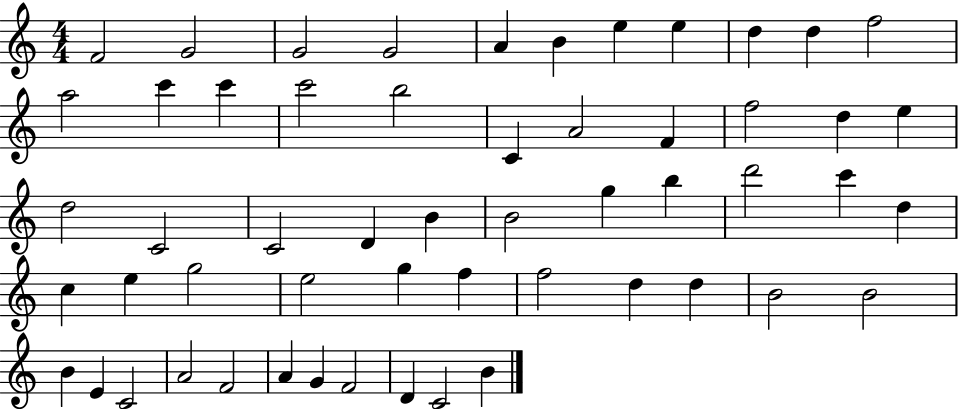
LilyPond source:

{
  \clef treble
  \numericTimeSignature
  \time 4/4
  \key c \major
  f'2 g'2 | g'2 g'2 | a'4 b'4 e''4 e''4 | d''4 d''4 f''2 | \break a''2 c'''4 c'''4 | c'''2 b''2 | c'4 a'2 f'4 | f''2 d''4 e''4 | \break d''2 c'2 | c'2 d'4 b'4 | b'2 g''4 b''4 | d'''2 c'''4 d''4 | \break c''4 e''4 g''2 | e''2 g''4 f''4 | f''2 d''4 d''4 | b'2 b'2 | \break b'4 e'4 c'2 | a'2 f'2 | a'4 g'4 f'2 | d'4 c'2 b'4 | \break \bar "|."
}